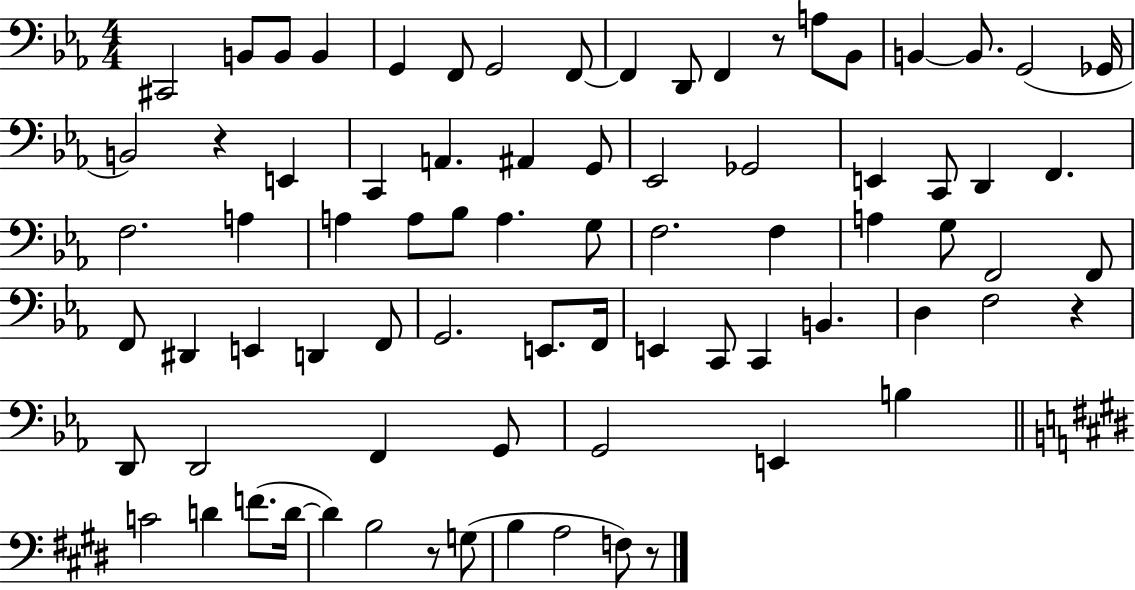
X:1
T:
M:4/4
L:1/8
K:Eb clef=bass
^C,,4 =B,, =B,, =B,,2 | G,,2 F,, G,,4 F,,- | F,,2 D,, F,,2 z =A, B,, | =B,,2- =B,,3/2 (G,,4 _G,,/2 |
=B,,4) z2 =E,,2 | C,,2 =A,,3 ^A,,2 G,, | E,,4 _G,,4 | =E,,2 C,, D,,2 F,,3 |
F,6 =A,2 | =A,2 =A, B, =A,3 G, | F,6 F,2 | =A,2 G, F,,4 F,, |
F,, ^D,,2 =E,,2 =D,,2 F,, | G,,6 =E,,3/2 F,,/2 | =E,,2 C,, C,,2 =B,,3 | D,2 F,4 z2 |
D,, D,,4 F,,2 G,, | G,,4 =E,,2 =B,2 ||
K:E clef=bass
=C4 =D2 (=F3/2 =D/2- | =D2) B,4 z (=G, | B,2 A,4 =F,) z |]